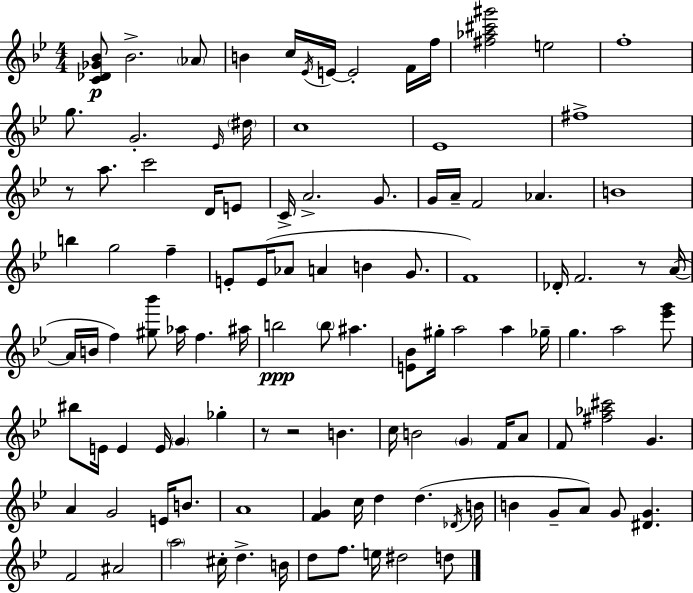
X:1
T:
M:4/4
L:1/8
K:Bb
!p![C_D_GB] !accent!B6 _A | =B2 c/2 {/E/2} =E/2- .=E4 F/2 f/2 | [^f_a^c'^g']4 =e4 | .f8 |
g3/2 .G6 {E/2} ^d/2 | c8 | E8 | !accent!^f8 |
z a3/2 c'4 D/2 =E | !accent!C/2 !accent!A6 G3/2 | G/2 !tenuto!A/2 F4 _A3 | =B8 |
=b2 g4 !tenuto!f2 | .=E (=E/2 _A =A2 =B2 G3/2 | F8) | ._D/2 F6 z (A/2- |
A/2 =B/2 f2) [^g_b'] _a/2 f3 ^a/2 | !ppp!=b4 =b ^a3 | [=EB] .^g/2 a4 a2 !tenuto!_g/2 | g3 a4 [e'g'] |
^b =E/2 =E2 =E/2 G2 ._g2 | z z4 =B3 | c/2 =B4 G2 F/2 A | F [^f_a^c']4 G3 |
A2 G4 =E/2 =B3/2 | A8 | [FG]2 c/2 d2 (d3 {/_D/2} =B/2 | =B2 !tenuto!G A) G [^DG]3 |
F4 ^A4 | a4 .^c/2 !accent!d3 =B/2 | d f3/2 =e/2 ^d4 =d |]